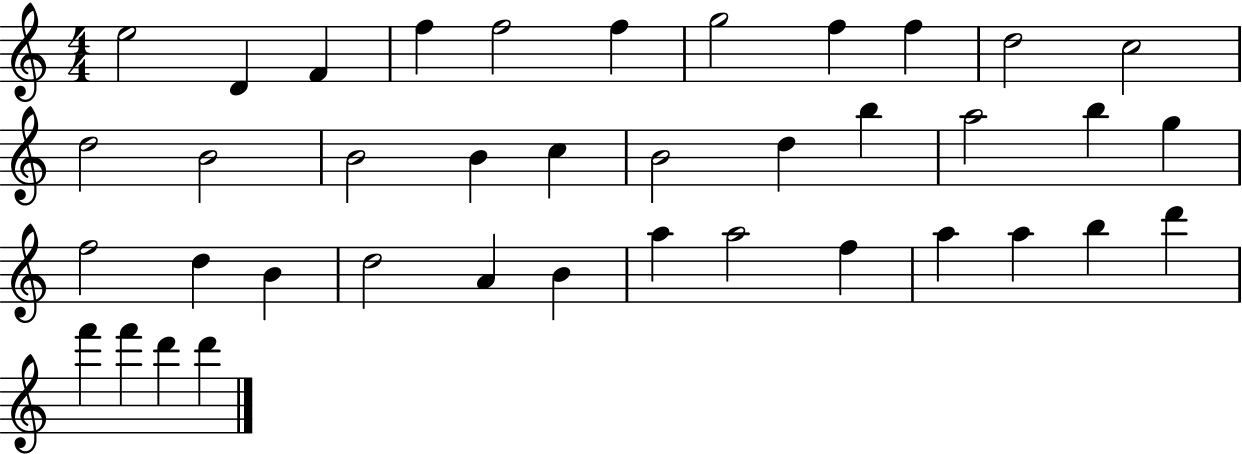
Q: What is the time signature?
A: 4/4